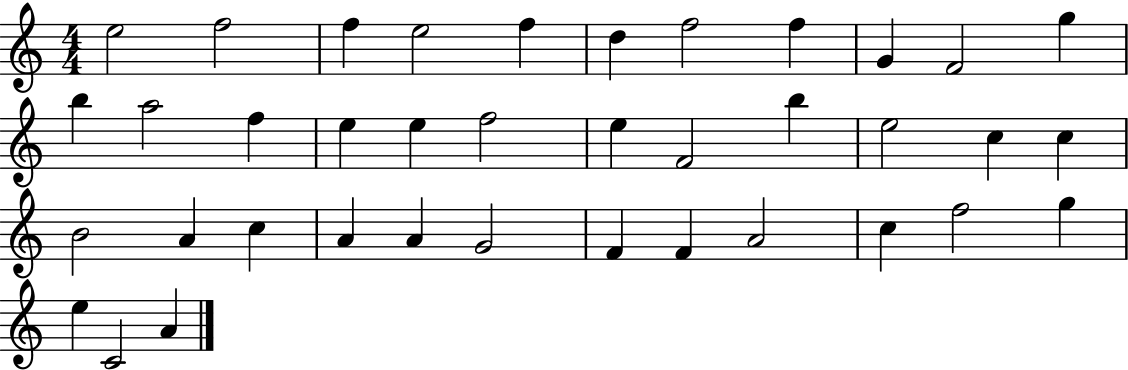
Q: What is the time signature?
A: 4/4